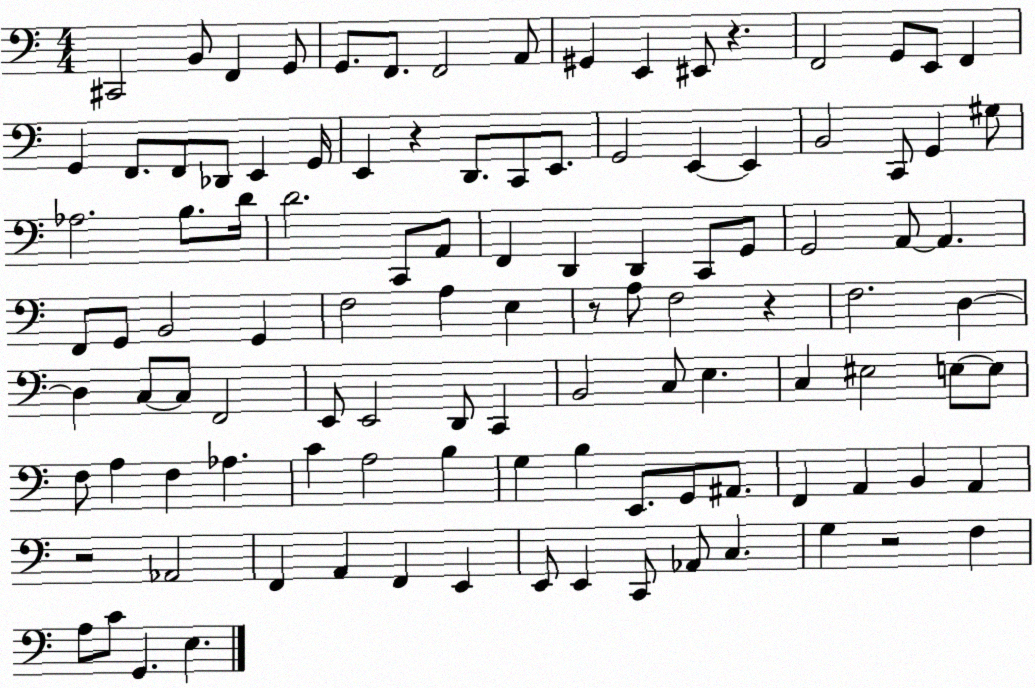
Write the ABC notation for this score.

X:1
T:
M:4/4
L:1/8
K:C clef=bass
^C,,4 B,, F,,2 G,, | G,,3/2 F,,3/2 F,,4 A,, | ^G,,2 E,,2 ^E,, z3 | F,,4 G,, E,, F,,2 |
G,,2 F,,3/2 F,, _D,, E,,2 G,,/2 | E,,2 z2 D,,3/2 C,, E,,3/2 | G,,4 E,,2- E,,2 | B,,4 C,, G,,2 ^G, |
_A,6 B,3/2 D/2 | D6 C,, A,, | F,,2 D,,2 D,,2 C,, G,, | G,,4 A,,- A,,3 |
F,, G,, B,,4 G,,2 | F,4 A,2 E,2 | z A, F,4 z2 | F,6 D,2- |
D,2 C,- C, F,,4 | E,, E,,4 D,, C,,2 | B,,4 C, E,3 | C,2 ^E,4 =E,- =E, |
F, A,2 F,2 _A,3 | C2 A,4 B,2 | G,2 B,2 E,,3/2 G,, ^A,,3/2 | F,,2 A,,2 B,,2 A,,2 |
z4 _A,,4 | F,,2 A,,2 F,,2 E,,2 | E,, E,,2 C,, _A,, C,3 | G,2 z4 F,2 |
A, C G,,3 E,3 |]